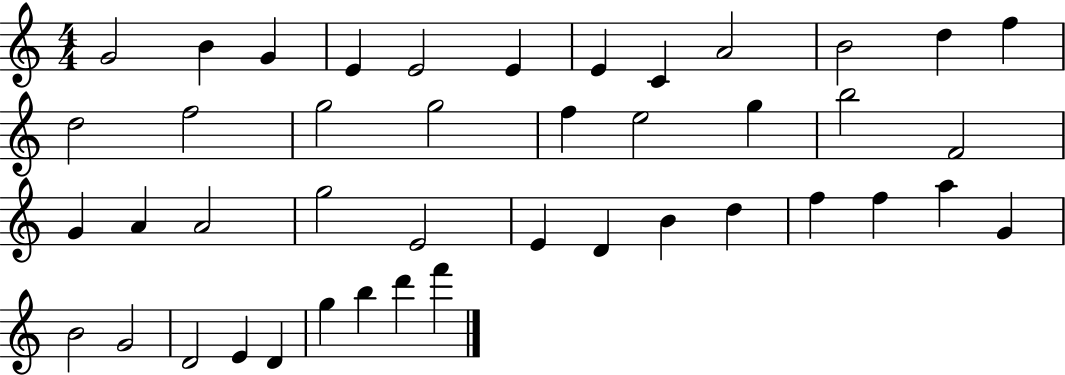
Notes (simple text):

G4/h B4/q G4/q E4/q E4/h E4/q E4/q C4/q A4/h B4/h D5/q F5/q D5/h F5/h G5/h G5/h F5/q E5/h G5/q B5/h F4/h G4/q A4/q A4/h G5/h E4/h E4/q D4/q B4/q D5/q F5/q F5/q A5/q G4/q B4/h G4/h D4/h E4/q D4/q G5/q B5/q D6/q F6/q